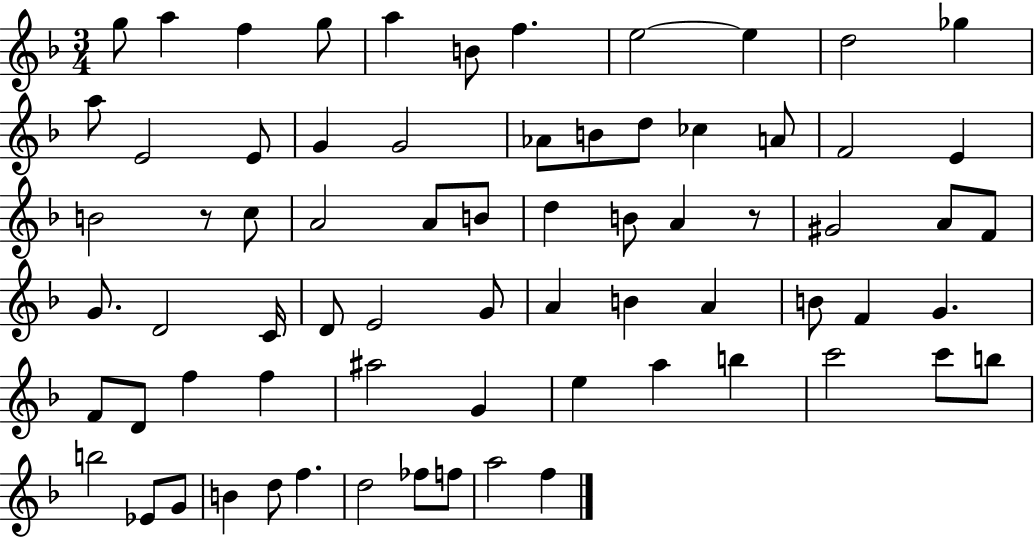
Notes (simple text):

G5/e A5/q F5/q G5/e A5/q B4/e F5/q. E5/h E5/q D5/h Gb5/q A5/e E4/h E4/e G4/q G4/h Ab4/e B4/e D5/e Cb5/q A4/e F4/h E4/q B4/h R/e C5/e A4/h A4/e B4/e D5/q B4/e A4/q R/e G#4/h A4/e F4/e G4/e. D4/h C4/s D4/e E4/h G4/e A4/q B4/q A4/q B4/e F4/q G4/q. F4/e D4/e F5/q F5/q A#5/h G4/q E5/q A5/q B5/q C6/h C6/e B5/e B5/h Eb4/e G4/e B4/q D5/e F5/q. D5/h Fb5/e F5/e A5/h F5/q